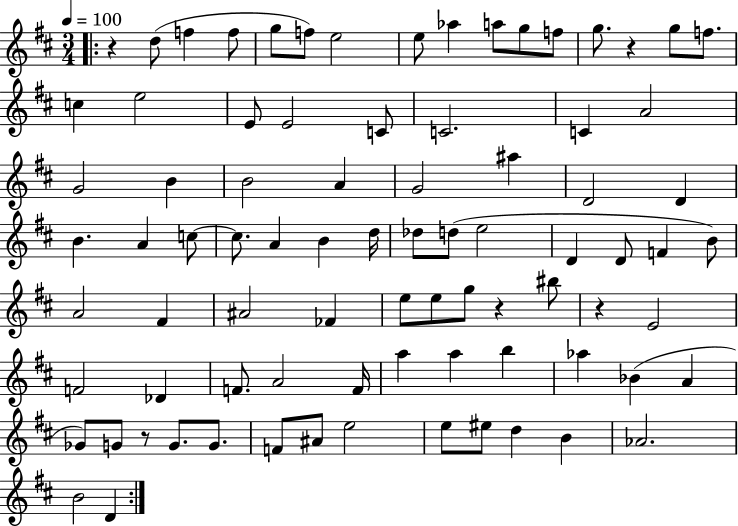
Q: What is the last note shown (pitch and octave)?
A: D4